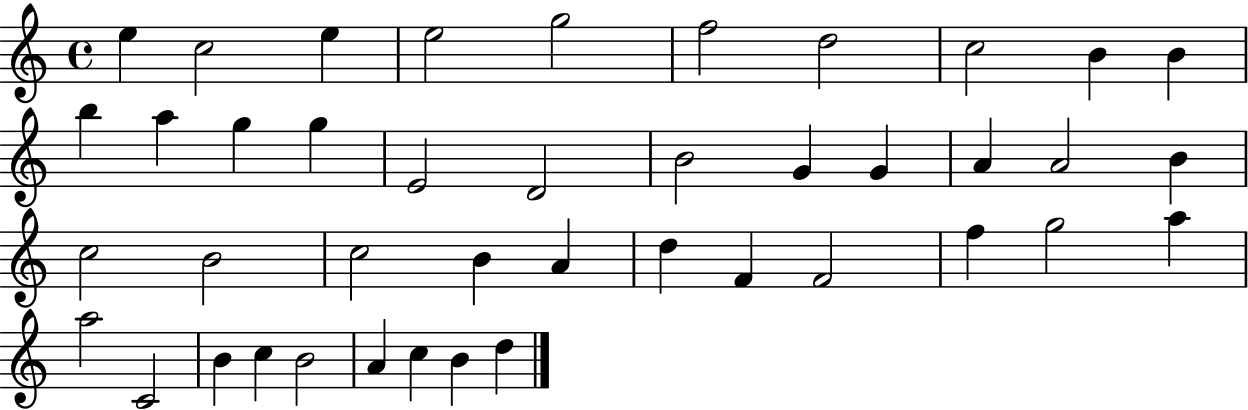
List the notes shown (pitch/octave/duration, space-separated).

E5/q C5/h E5/q E5/h G5/h F5/h D5/h C5/h B4/q B4/q B5/q A5/q G5/q G5/q E4/h D4/h B4/h G4/q G4/q A4/q A4/h B4/q C5/h B4/h C5/h B4/q A4/q D5/q F4/q F4/h F5/q G5/h A5/q A5/h C4/h B4/q C5/q B4/h A4/q C5/q B4/q D5/q